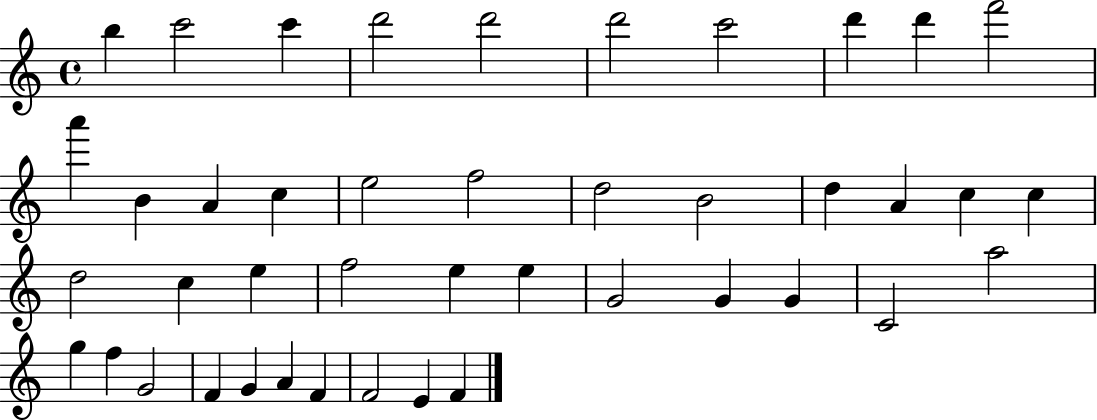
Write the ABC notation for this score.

X:1
T:
M:C
L:1/8
K:C
b2 c'4 c'2 | d'4 d'4 | d'4 c'4 | d'2 d'2 f'4 |
a'2 B2 A2 c2 | e4 f4 | d4 B4 | d2 A2 c2 c2 |
d4 c2 e2 | f4 e2 e2 | G4 G2 G2 | C4 a4 |
g2 f2 G4 | F2 G2 A2 F2 | F4 E2 F2 |]